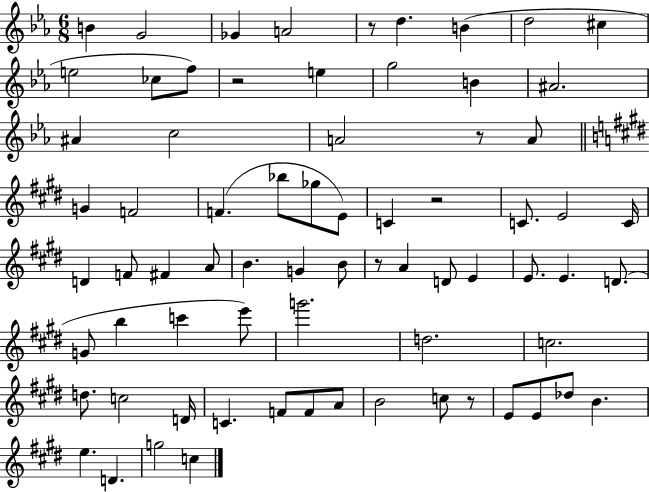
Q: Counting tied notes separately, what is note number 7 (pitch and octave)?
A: D5